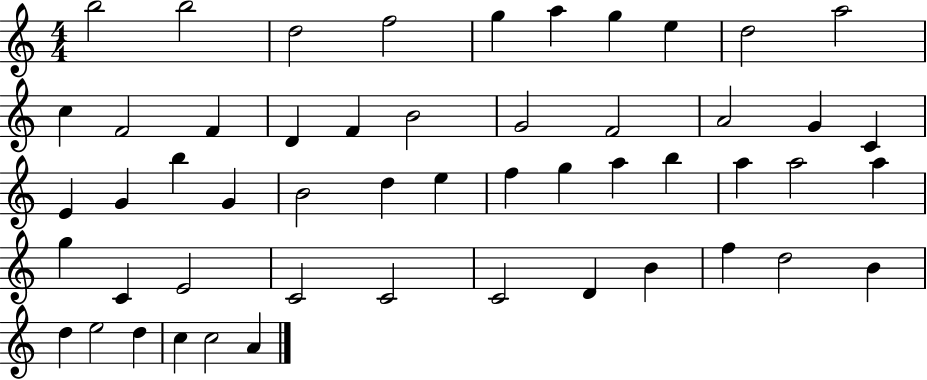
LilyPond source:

{
  \clef treble
  \numericTimeSignature
  \time 4/4
  \key c \major
  b''2 b''2 | d''2 f''2 | g''4 a''4 g''4 e''4 | d''2 a''2 | \break c''4 f'2 f'4 | d'4 f'4 b'2 | g'2 f'2 | a'2 g'4 c'4 | \break e'4 g'4 b''4 g'4 | b'2 d''4 e''4 | f''4 g''4 a''4 b''4 | a''4 a''2 a''4 | \break g''4 c'4 e'2 | c'2 c'2 | c'2 d'4 b'4 | f''4 d''2 b'4 | \break d''4 e''2 d''4 | c''4 c''2 a'4 | \bar "|."
}